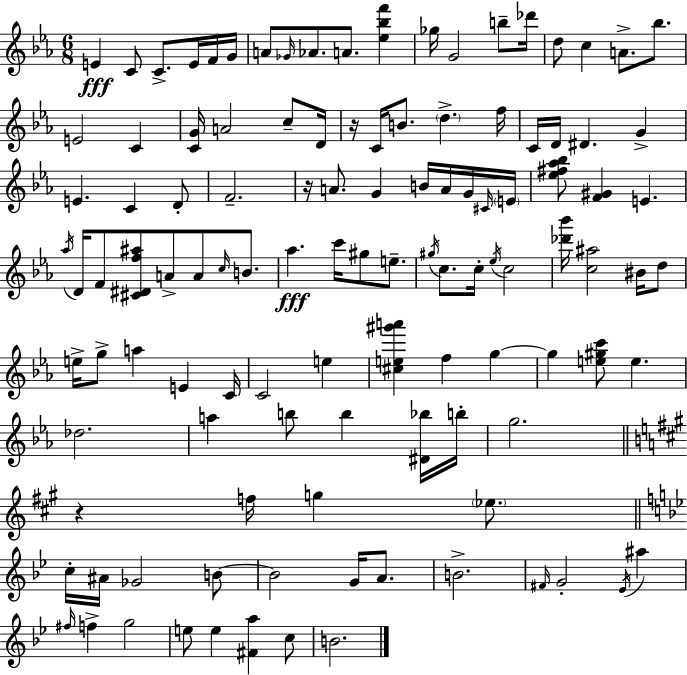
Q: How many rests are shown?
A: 3